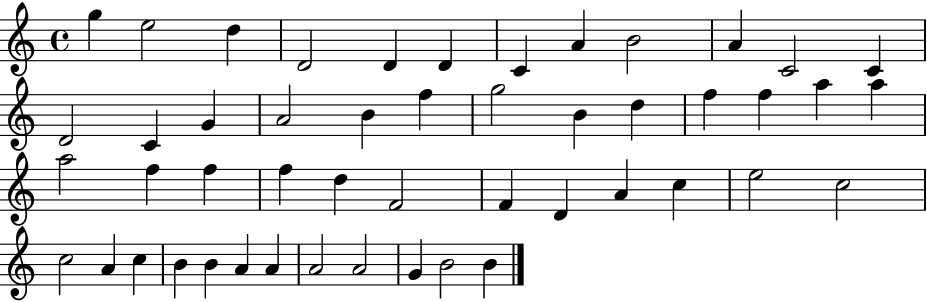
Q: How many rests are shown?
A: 0